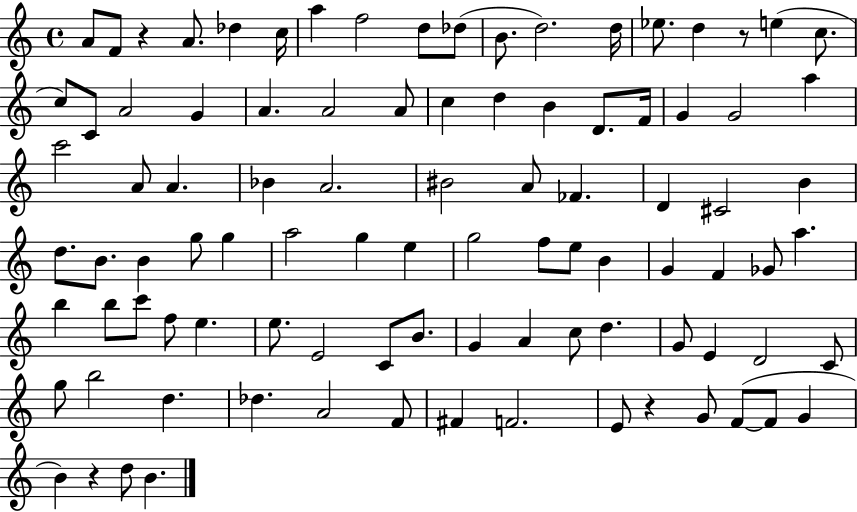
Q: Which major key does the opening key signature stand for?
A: C major